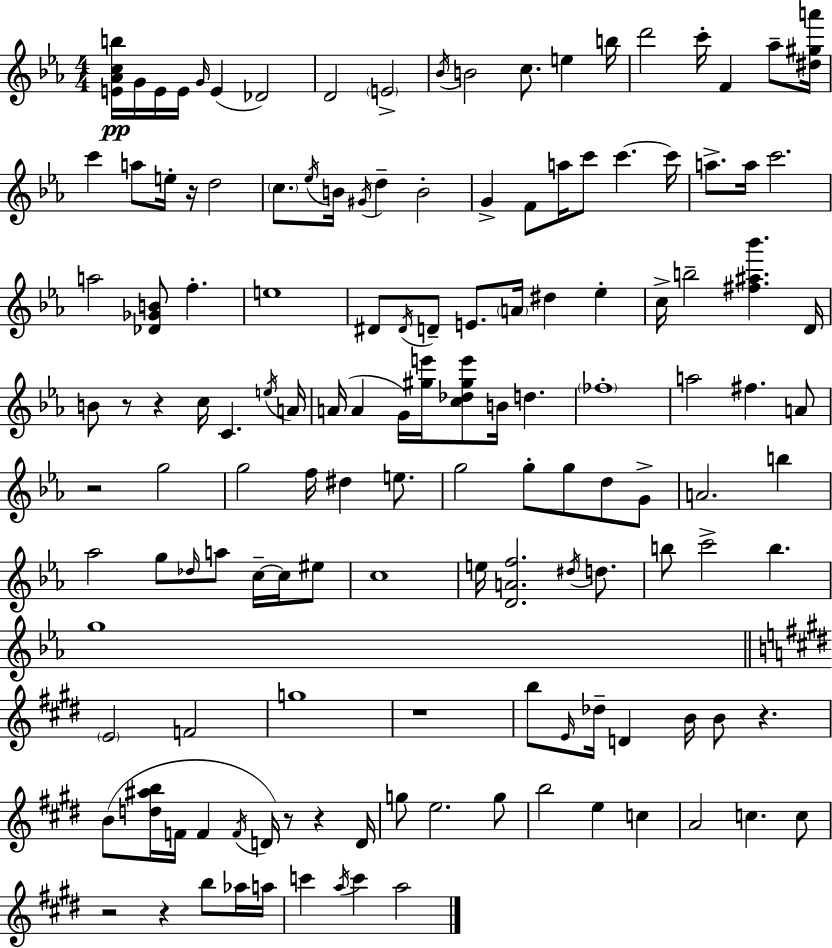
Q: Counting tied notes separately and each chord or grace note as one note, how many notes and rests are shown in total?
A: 139